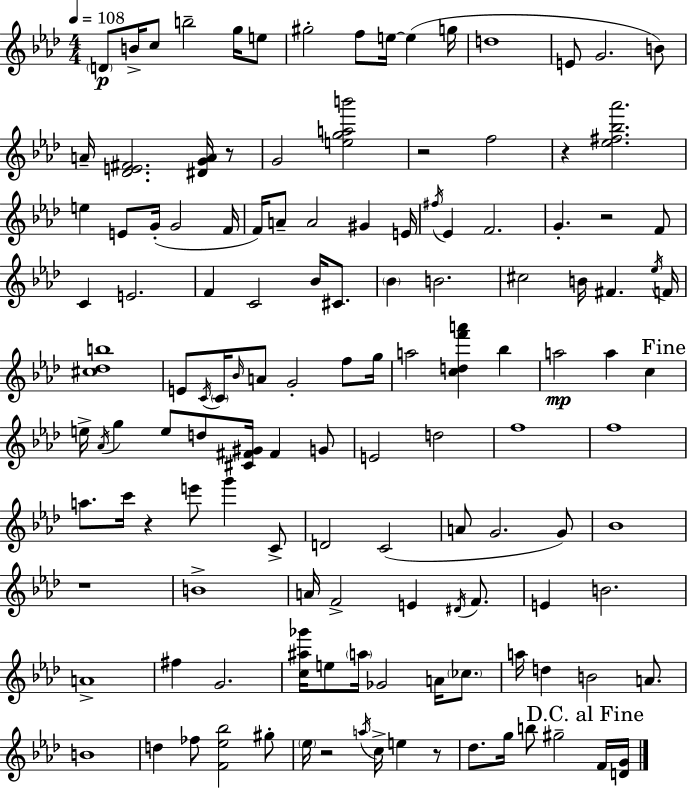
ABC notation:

X:1
T:
M:4/4
L:1/8
Q:1/4=108
K:Fm
!p!=D !accent!=B/2 c !tenuto!=b4 g/2 =e | .^g4 f =e/2- (=e2 =g/2 | =d8 | =E G6 =B) |
!tenuto!=A/2 [D=E^F]6 [^DG=A]/2 z | G4 [=eg=a=b']4 | z4 f4 | z2 [e^fba']6 |
=e2 =E (.G/2 G4 F/2 | F/2) !tenuto!=A =A4 ^G2 =E/2 | {/^f/2} E2 =F6 | .G3 z4 F |
C2 =E6 | F2 C4 B/2 ^C3/2 | B2 =B6 | ^c4 =B/2 ^F3 {/e/2} =F/2 |
[^cd=b]8 | =E {/C/2} C/2 {B/2} =A .G4 f g/2 | =a4 [c=df'=a']2 b2 | !mp!=a4 =a2 c2 "^Fine"|
!accent!=e/2 {/A/2} g2 =e =d [^C^F^G]/2 ^F2 =G | =E4 =d4 | f8 | f8 |
=a3/2 c'/2 z2 =e' g'2 !accent!C | =D4 (C4 | =A G6 G) | B8 |
z8 | !accent!=B8 | =A/2 !accent!F4 =E2 {/^D/2} F3/2 | =E2 =B6 |
!accent!=A8 | ^f2 G6 | [c^a_g']/2 =e =a/2 _G4 =A/2 _c3/2 | =a/2 =d2 =B4 =A3/2 |
=B8 | =d2 _f [=Feb]4 .^g | e/2 z4 {/=a/2} !accent!c/2 =e2 z | d3/2 g/2 =b !tenuto!^g4 F/2 [=D=G]/2 "^D.C. al Fine"|]